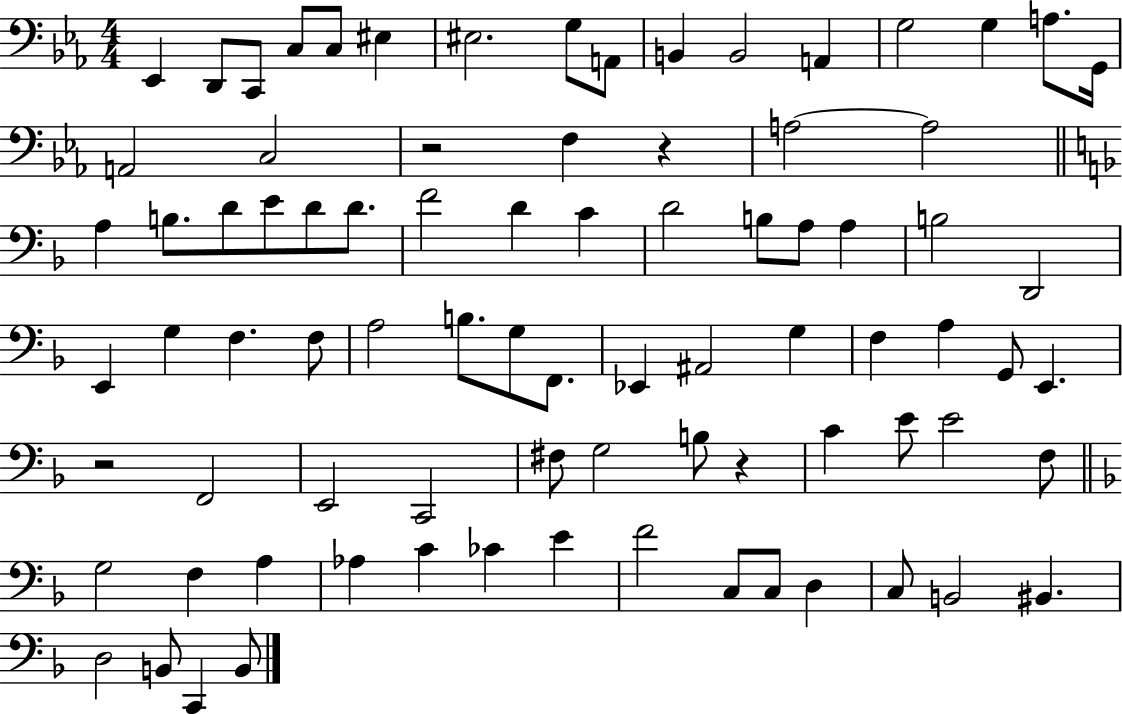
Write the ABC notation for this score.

X:1
T:
M:4/4
L:1/8
K:Eb clef=bass
E,,2 D,, C,, C, C, ^E,2 | ^E,6 G, =A,, | =B,,2 =B,,4 =A,,2 | G,4 G,2 =A,3/2 G,,/2 |
=A,,4 C,4 | z4 F,2 z2 | =A,4- =A,4 ||
K:F clef=bass
A,2 =B,3/2 D E D D3/2 | F4 D2 C2 | D4 =B, A, A,2 | =B,4 D,,4 |
E,,2 G,2 F,3 F, | A,4 =B,3/2 G, F,,3/2 | _E,,2 ^A,,4 G,2 | F,2 A,2 G,, E,,3 |
z4 F,,4 | E,,4 C,,4 | ^F, G,4 =B, z2 | C2 E E4 F, ||
K:Dm clef=bass
G,4 F,2 A,2 | _A,2 C2 _C2 E2 | F4 C, C, D,2 | C, =B,,4 ^B,,3 |
D,4 =B,, C,,2 =B,, |]